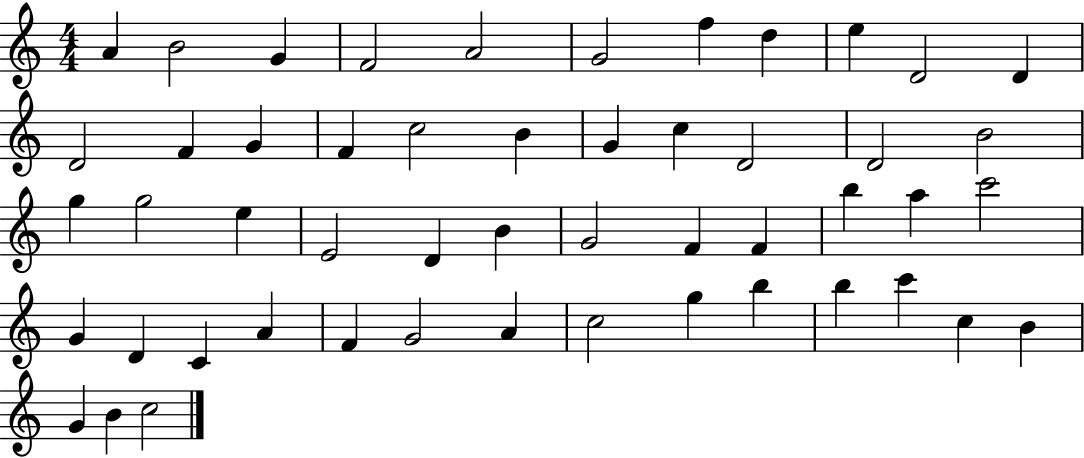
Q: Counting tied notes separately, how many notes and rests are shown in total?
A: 51